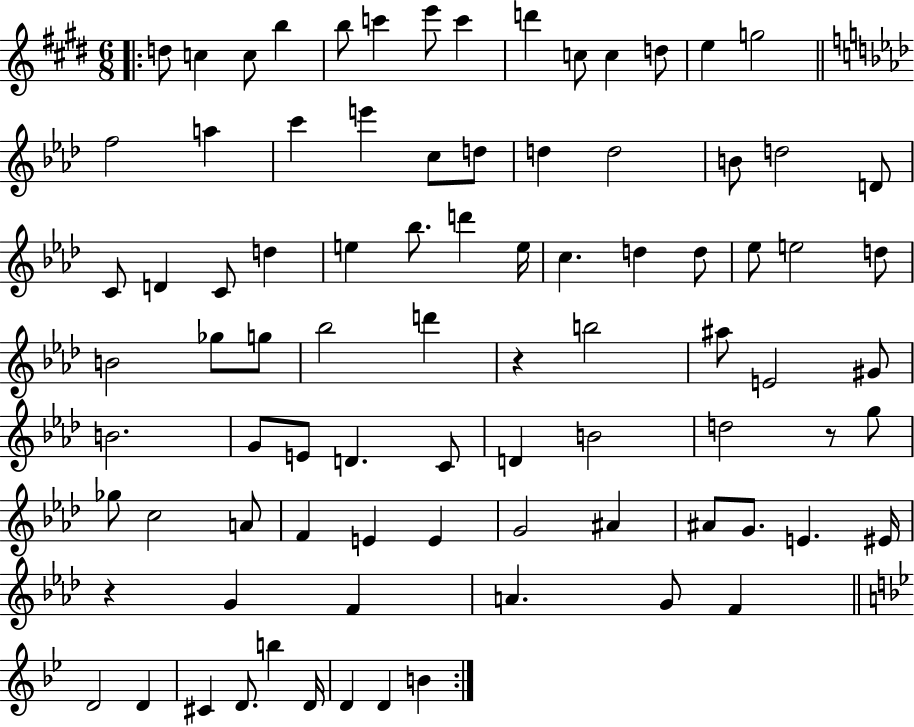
X:1
T:
M:6/8
L:1/8
K:E
|: =d =c2 =c b2 | b =c'2 e' =c'2 | =d'2 =c =c2 =d | e2 =g4 ||
K:Fm
f4 =a2 | c'2 =e'2 c =d | =d2 =d4 | =B =d4 =D |
C =D2 C =d2 | =e2 b3/2 =d'2 =e/2 | c3 =d2 =d | e =e4 =d |
=B4 _g =g | b4 =d'2 | z2 =b4 | ^a =E4 ^G |
=B6 | G =E =D3 C | =D2 =B4 | =d4 z g |
_g c4 =A | F2 =E2 =E2 | G4 ^A2 | ^A G3/2 =E3 ^E/2 |
z2 G2 F2 | =A3 G F2 ||
K:Bb
D4 D2 | ^C2 D3/2 =b2 D/2 | D2 D2 =B2 :|